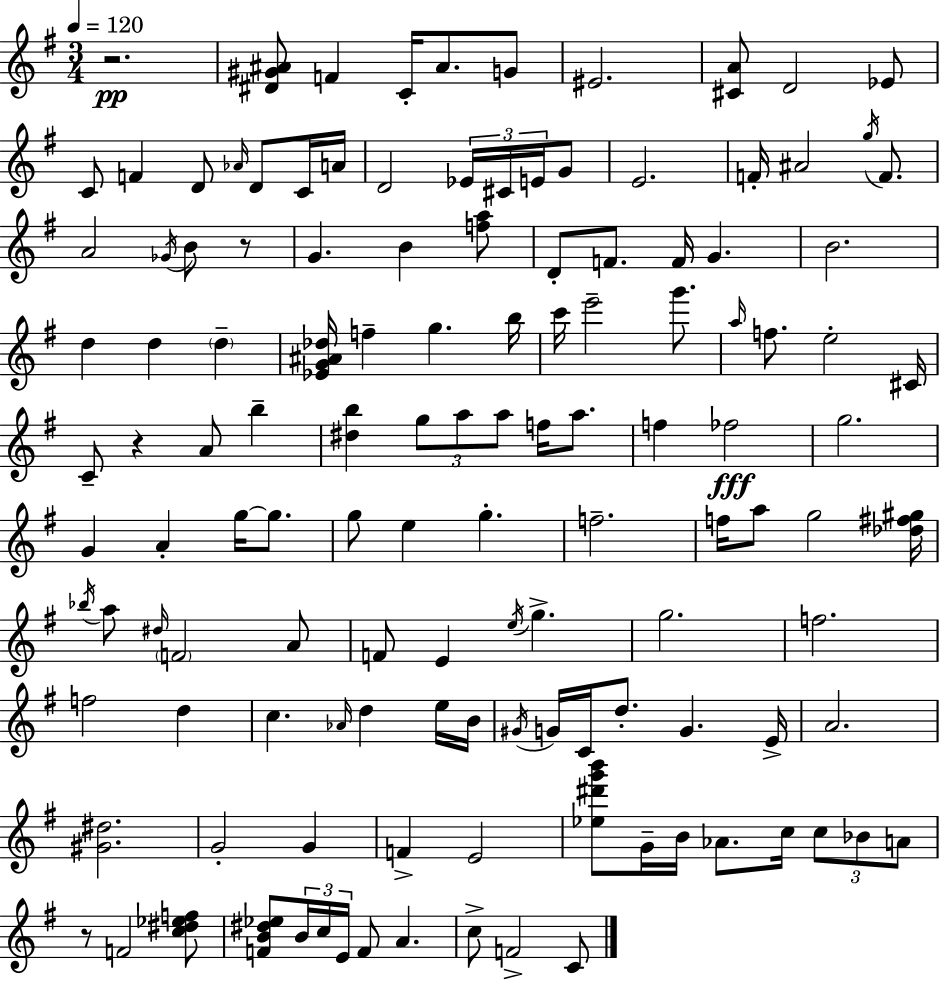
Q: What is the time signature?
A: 3/4